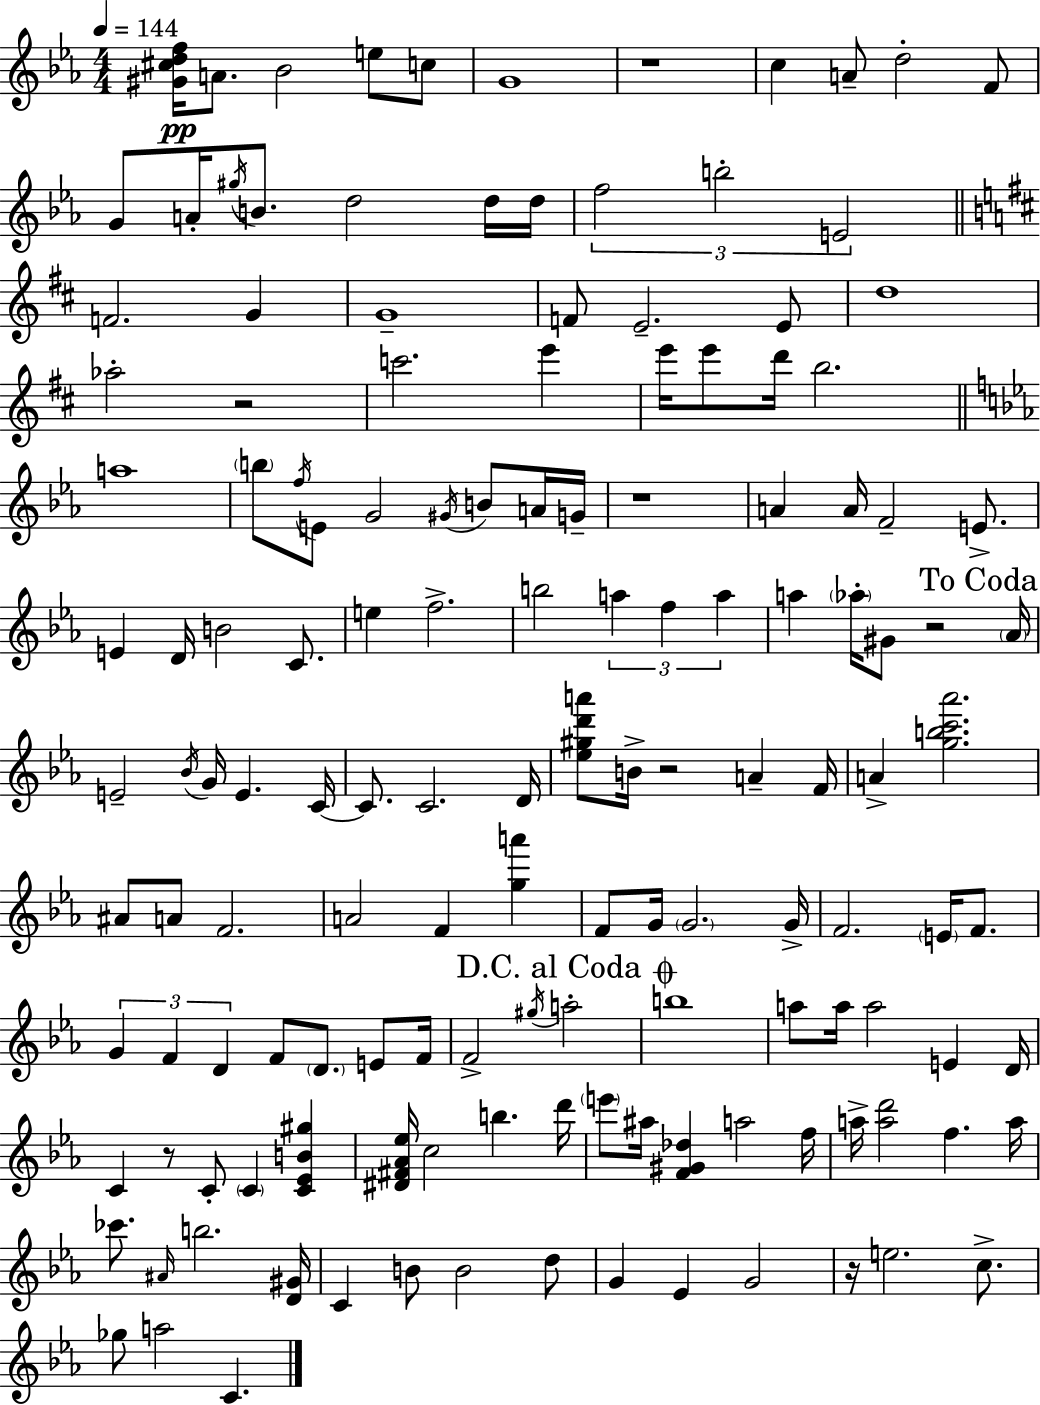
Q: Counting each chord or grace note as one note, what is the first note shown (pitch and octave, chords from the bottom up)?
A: [G#4,C#5,D5,F5]